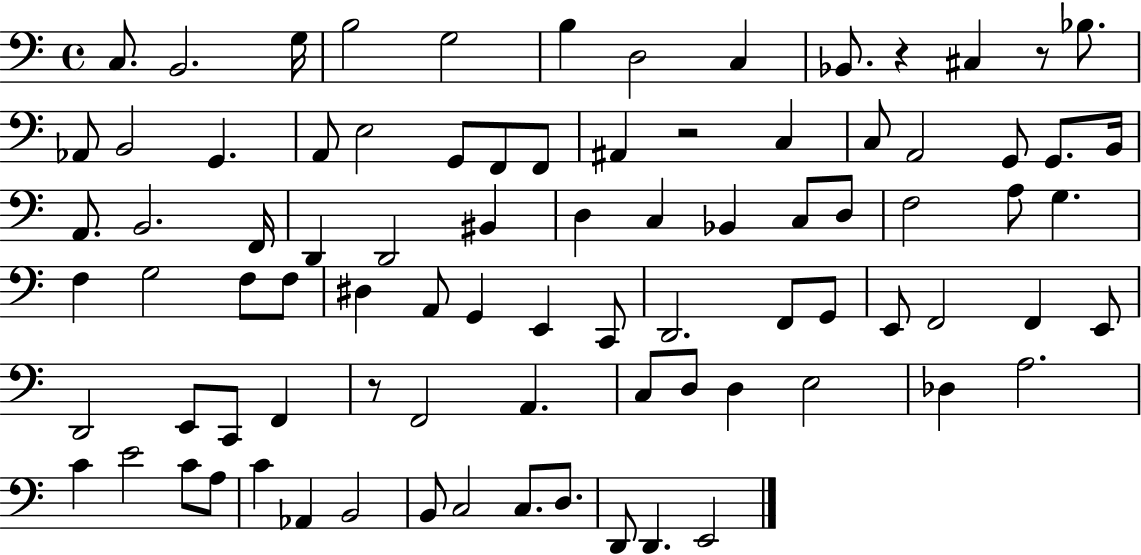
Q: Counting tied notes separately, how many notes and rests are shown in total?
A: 86